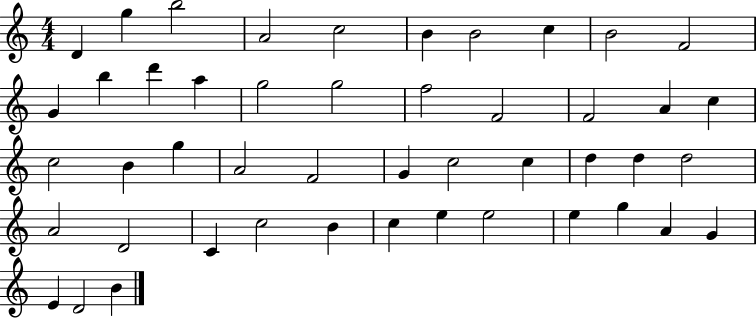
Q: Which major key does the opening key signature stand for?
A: C major